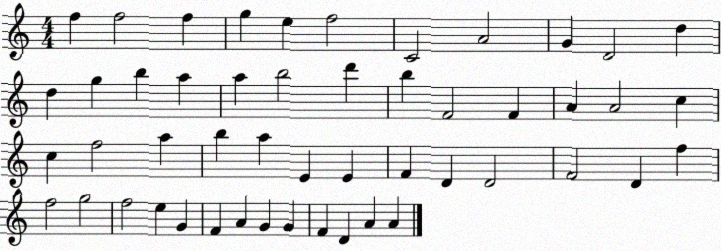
X:1
T:
M:4/4
L:1/8
K:C
f2 f4 f2 | g2 e2 f4 | C4 A4 | G2 D4 d2 |
d2 g2 b2 a2 | a2 b4 d'2 | b2 F4 F2 | A2 A4 c2 |
c2 f4 a2 | b2 a2 E2 E2 | F2 D2 D4 | F4 D2 f2 |
f4 g4 | f4 e2 G2 | F2 A2 G2 G2 | F2 D2 A2 A2 |]